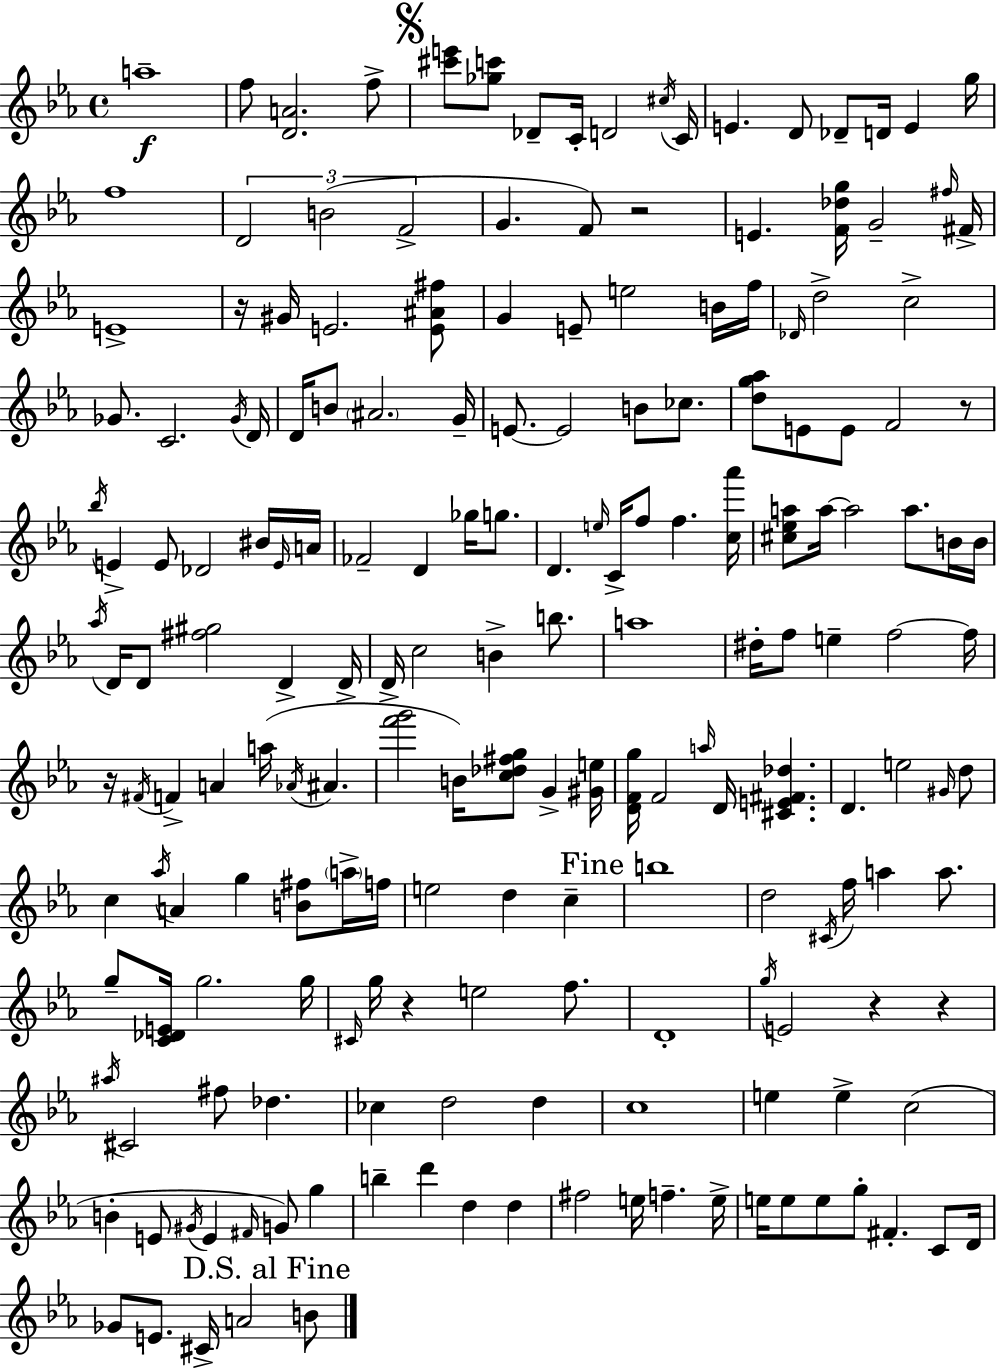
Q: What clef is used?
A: treble